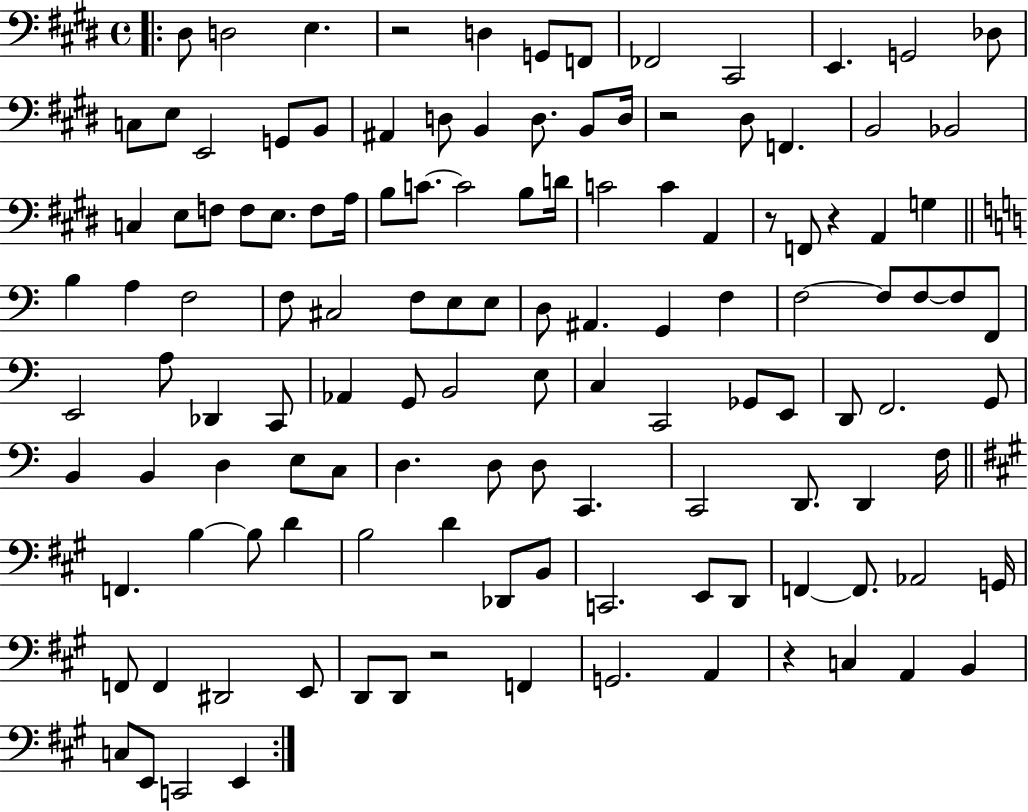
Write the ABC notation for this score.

X:1
T:
M:C
L:1/8
K:E clef=bass
|: D, =D,4 E,3 | z4 =D,2 =G,, =F,, | _F,,4 C,,4 | E,,3 =G,,4 _D, |
=C, E, E,,4 =G,, B,, | ^A,,2 =D, B,,2 =D,3/2 B,, =D,/2 | z4 D, =F,,3 | B,,4 _B,,4 |
=C,2 E, =F, =F, E,3/2 =F, A,/2 | B, =C3/2- =C4 B, =D/2 | =C4 =C2 A,,2 | z =F,, z2 A,,2 =G,2 ||
K:Am clef=bass
B,2 A,2 F,4 | F, ^C,4 F, E, E, | D, ^A,,3 G,,2 F,2 | F,4- F, F,- F, F,, |
E,,4 A, _D,,2 C,, | _A,,2 G,, B,,4 E, | C,2 C,,4 _G,, E,, | D,, F,,6 G,, |
B,,2 B,,2 D,2 E, C, | D,3 D, D, C,,3 | C,,4 D,,3/2 D,,2 F,/2 ||
K:A clef=bass
=F,,3 B,2- B, D2 | B,4 D2 _D,, B,, | =C,,6 E,, D,, | =F,,2- =F,,3/2 _A,,4 =G,,/2 |
=F,, =F,,2 ^D,,4 E,, | D,, D,, z4 =F,,2 | =G,,6 A,,2 | z2 =C,2 A,,2 B,,2 |
=C, E,, =C,,4 E,,2 :|